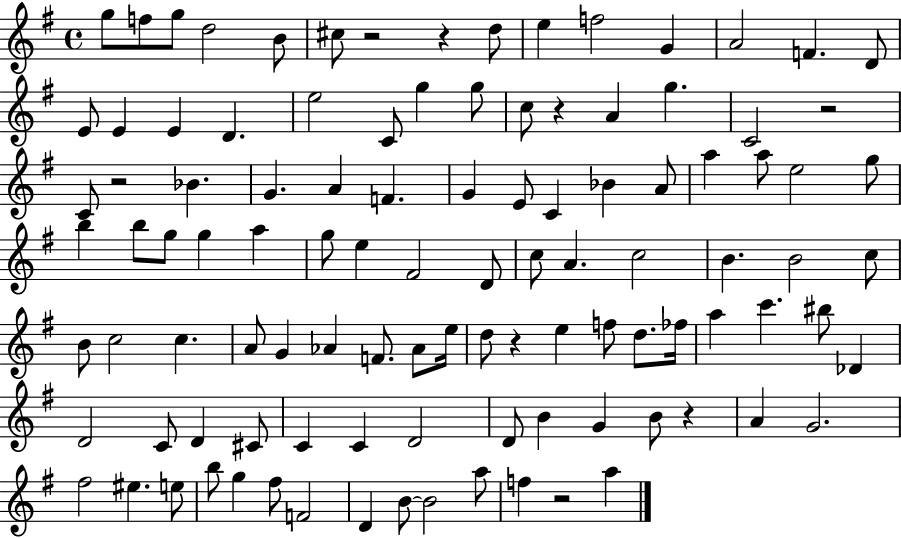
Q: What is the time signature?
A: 4/4